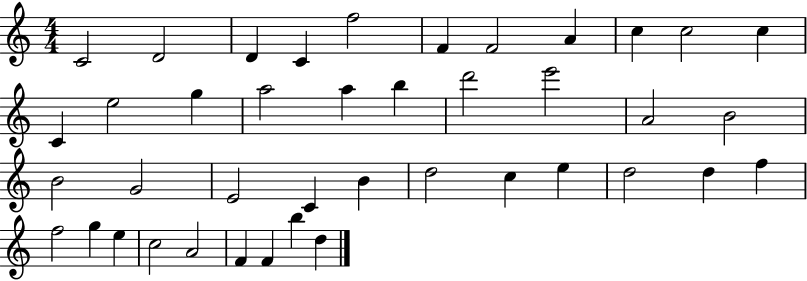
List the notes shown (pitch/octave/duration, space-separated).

C4/h D4/h D4/q C4/q F5/h F4/q F4/h A4/q C5/q C5/h C5/q C4/q E5/h G5/q A5/h A5/q B5/q D6/h E6/h A4/h B4/h B4/h G4/h E4/h C4/q B4/q D5/h C5/q E5/q D5/h D5/q F5/q F5/h G5/q E5/q C5/h A4/h F4/q F4/q B5/q D5/q